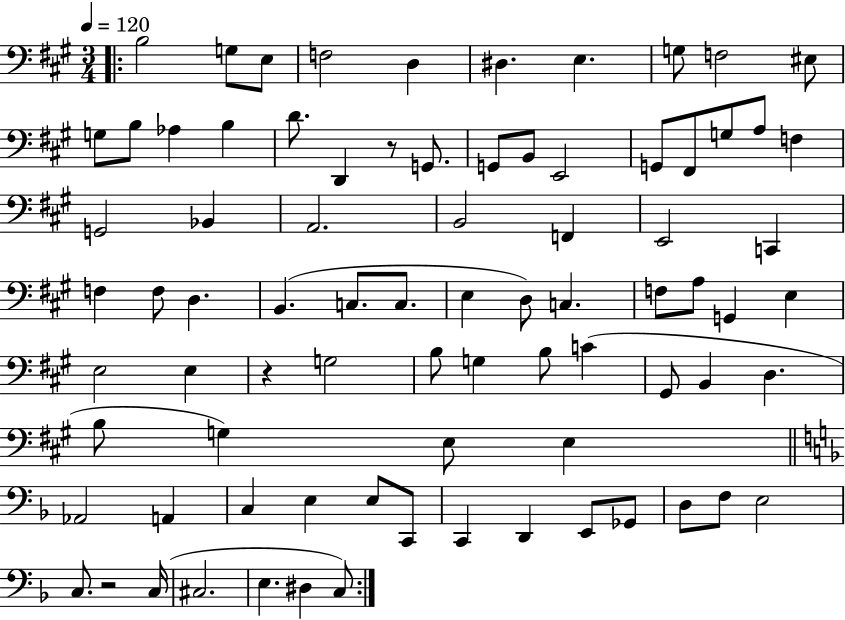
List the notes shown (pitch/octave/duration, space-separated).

B3/h G3/e E3/e F3/h D3/q D#3/q. E3/q. G3/e F3/h E#3/e G3/e B3/e Ab3/q B3/q D4/e. D2/q R/e G2/e. G2/e B2/e E2/h G2/e F#2/e G3/e A3/e F3/q G2/h Bb2/q A2/h. B2/h F2/q E2/h C2/q F3/q F3/e D3/q. B2/q. C3/e. C3/e. E3/q D3/e C3/q. F3/e A3/e G2/q E3/q E3/h E3/q R/q G3/h B3/e G3/q B3/e C4/q G#2/e B2/q D3/q. B3/e G3/q E3/e E3/q Ab2/h A2/q C3/q E3/q E3/e C2/e C2/q D2/q E2/e Gb2/e D3/e F3/e E3/h C3/e. R/h C3/s C#3/h. E3/q. D#3/q C3/e